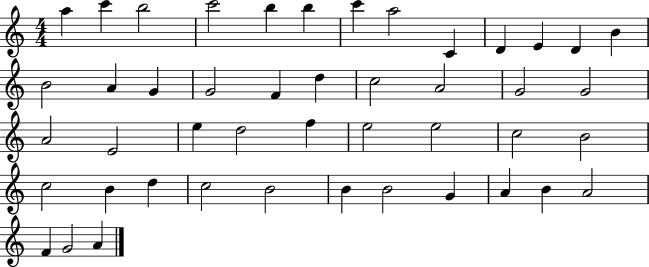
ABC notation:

X:1
T:
M:4/4
L:1/8
K:C
a2 c'2 b4 | c'4 b2 b2 | c'2 a4 C2 | D2 E2 D2 B2 |
B4 A2 G2 | G4 F2 d2 | c4 A4 | G4 G4 |
A4 E4 | e2 d4 f2 | e4 e4 | c4 B4 |
c4 B2 d2 | c4 B4 | B2 B4 G2 | A2 B2 A4 |
F2 G4 A2 |]